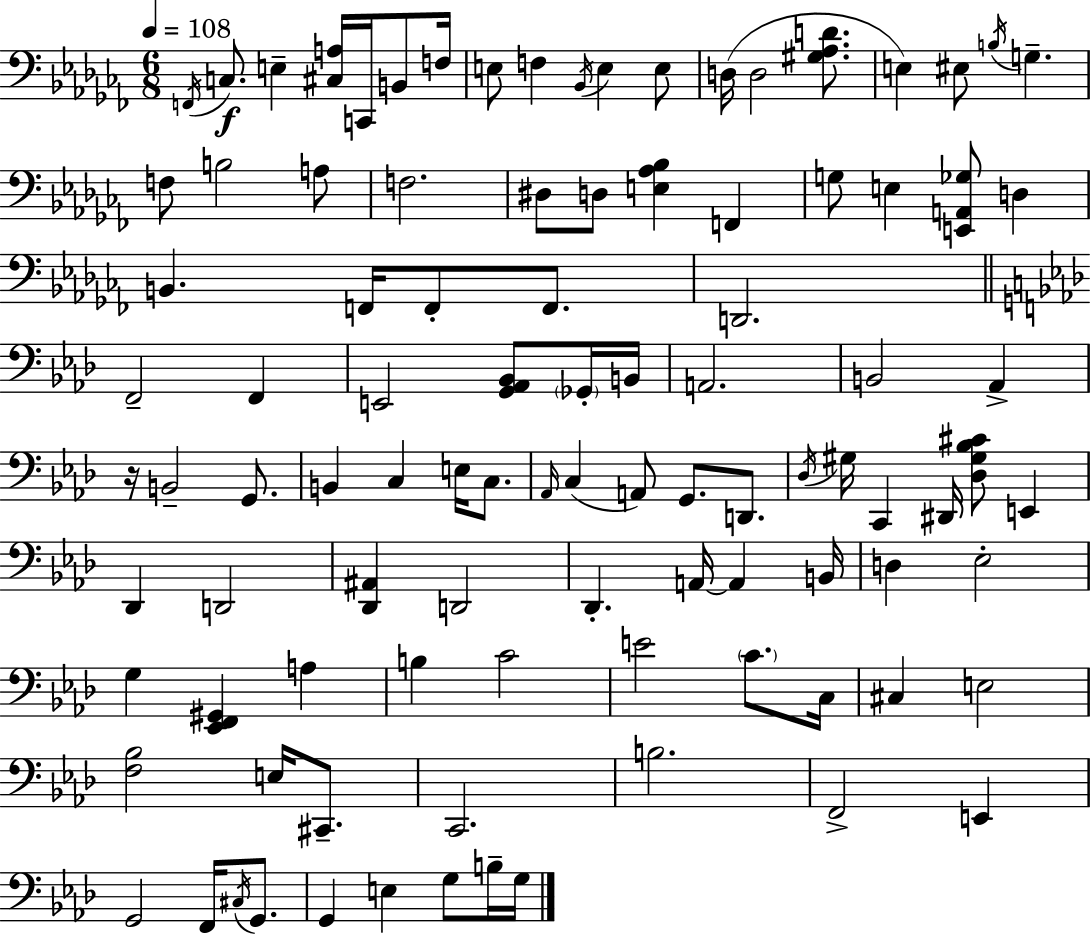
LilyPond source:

{
  \clef bass
  \numericTimeSignature
  \time 6/8
  \key aes \minor
  \tempo 4 = 108
  \acciaccatura { f,16 }\f c8. e4-- <cis a>16 c,16 b,8 f16 | e8 f4 \acciaccatura { bes,16 } e4 e8 | d16( d2 <gis aes d'>8. | e4) eis8 \acciaccatura { b16 } g4.-- | \break f8 b2 a8 | f2. | dis8 d8 <e aes bes>4 f,4 | g8 e4 <e, a, ges>8 d4 | \break b,4. f,16 f,8-. f,8. | d,2. | \bar "||" \break \key f \minor f,2-- f,4 | e,2 <g, aes, bes,>8 \parenthesize ges,16-. b,16 | a,2. | b,2 aes,4-> | \break r16 b,2-- g,8. | b,4 c4 e16 c8. | \grace { aes,16 }( c4 a,8) g,8. d,8. | \acciaccatura { des16 } gis16 c,4 dis,16 <des gis bes cis'>8 e,4 | \break des,4 d,2 | <des, ais,>4 d,2 | des,4.-. a,16~ a,4 b,16 | d4 ees2-. | \break g4 <ees, f, gis,>4 a4 | b4 c'2 | e'2 \parenthesize c'8. c16 | cis4 e2 | \break <f bes>2 e16 cis,8.-- | c,2. | b2. | f,2-> e,4 | \break g,2 f,16 \acciaccatura { cis16 } g,8. | g,4 e4 g8 b16-- g16 | \bar "|."
}